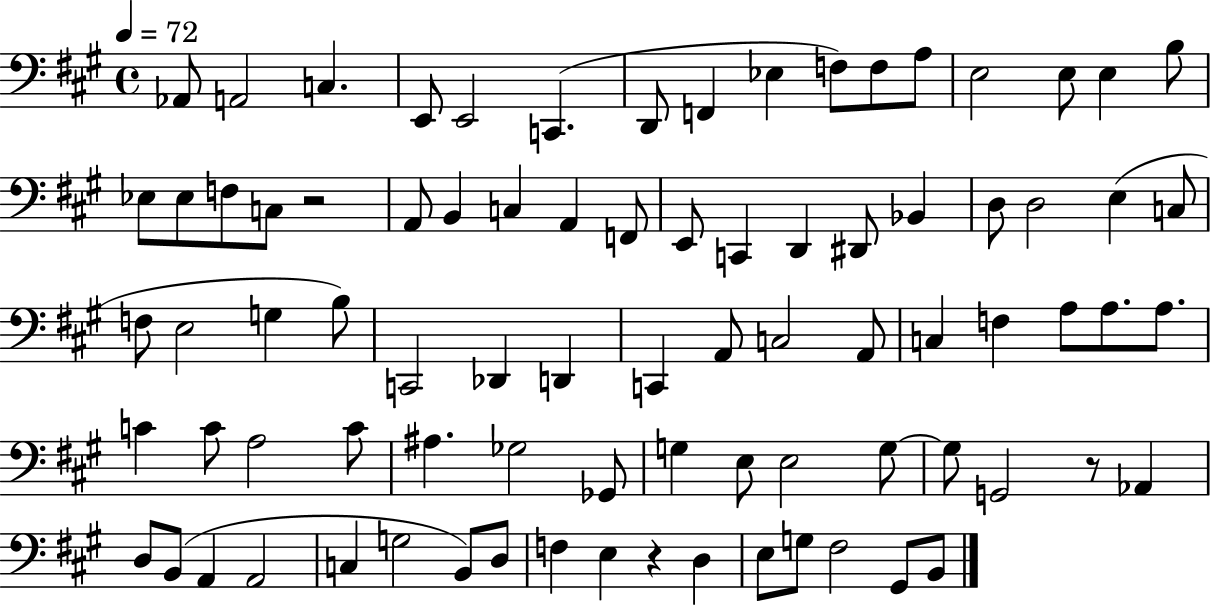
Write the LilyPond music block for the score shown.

{
  \clef bass
  \time 4/4
  \defaultTimeSignature
  \key a \major
  \tempo 4 = 72
  aes,8 a,2 c4. | e,8 e,2 c,4.( | d,8 f,4 ees4 f8) f8 a8 | e2 e8 e4 b8 | \break ees8 ees8 f8 c8 r2 | a,8 b,4 c4 a,4 f,8 | e,8 c,4 d,4 dis,8 bes,4 | d8 d2 e4( c8 | \break f8 e2 g4 b8) | c,2 des,4 d,4 | c,4 a,8 c2 a,8 | c4 f4 a8 a8. a8. | \break c'4 c'8 a2 c'8 | ais4. ges2 ges,8 | g4 e8 e2 g8~ | g8 g,2 r8 aes,4 | \break d8 b,8( a,4 a,2 | c4 g2 b,8) d8 | f4 e4 r4 d4 | e8 g8 fis2 gis,8 b,8 | \break \bar "|."
}